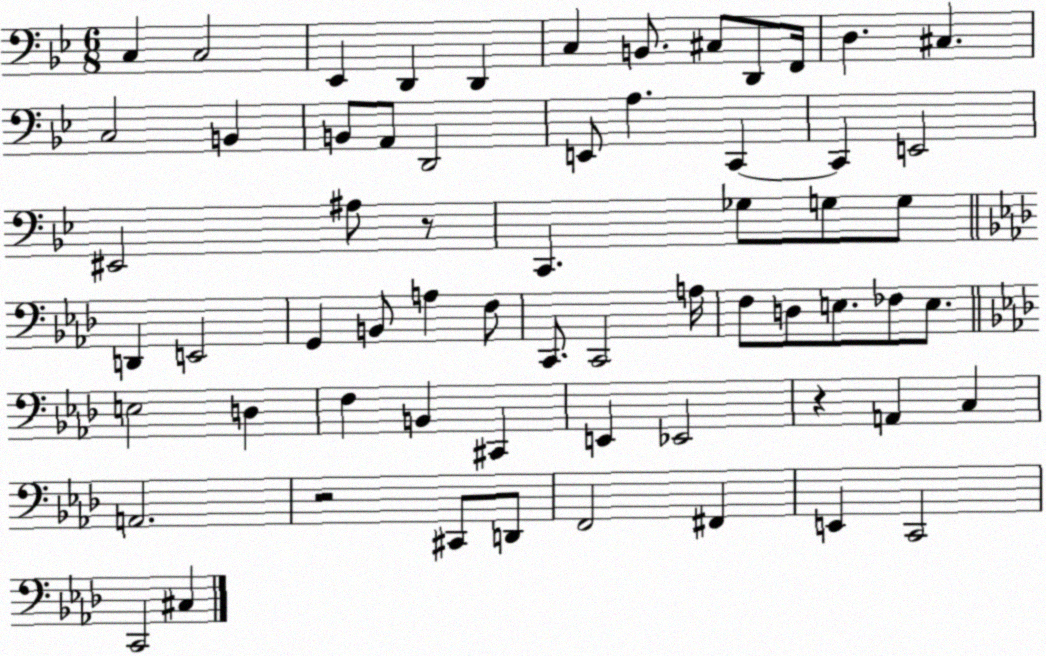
X:1
T:
M:6/8
L:1/8
K:Bb clef=bass
C,2 C,4 | E,,2 D,,2 D,,2 | C,2 =B,,3/2 ^C, D,, F,,/2 | D,3 ^C,3 |
C,4 =B,,2 | =B,, A,, D,,4 | =E,, A,3 C,,2- | C,,2 =E,,4 |
^E,,4 ^A, z | C,,3 _G, =G, =G, ||
K:Fm clef=bass
=D,,2 =E,,4 | G,,2 =B,, =A,2 F, | C,,3/2 C,,4 =A,/2 | F, =D, =E,3/2 _F, =E,3/2 ||
K:Fm clef=bass
=E,4 =D,2 | F,2 =B,,2 ^C,,2 | =E,,2 _E,,4 | z2 =A,,2 C,2 |
=A,,6 | z4 ^C,, =D,, | F,,4 ^F,,2 | =E,,2 C,,4 |
C,,4 ^C,2 |]